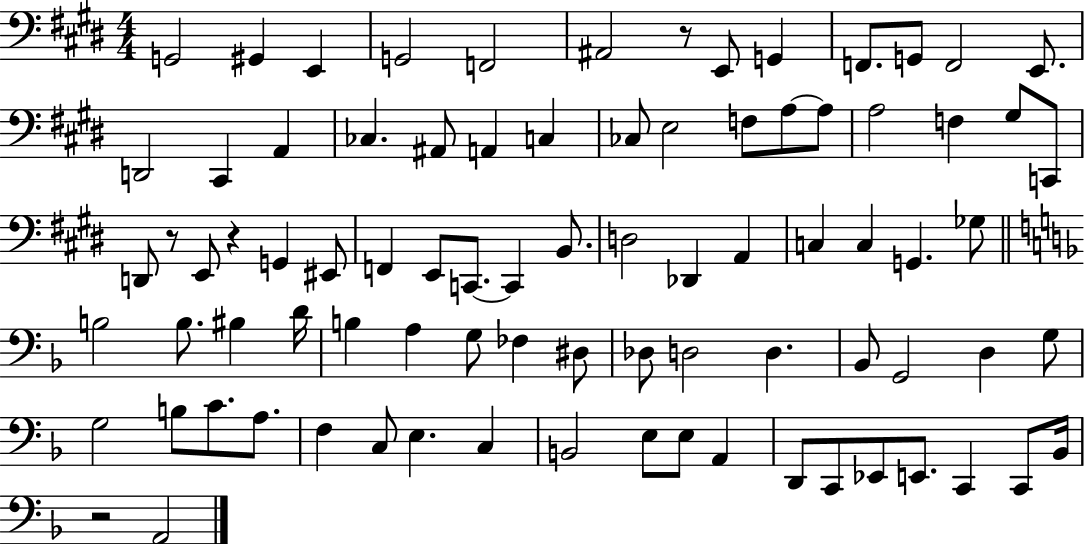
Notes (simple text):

G2/h G#2/q E2/q G2/h F2/h A#2/h R/e E2/e G2/q F2/e. G2/e F2/h E2/e. D2/h C#2/q A2/q Cb3/q. A#2/e A2/q C3/q Cb3/e E3/h F3/e A3/e A3/e A3/h F3/q G#3/e C2/e D2/e R/e E2/e R/q G2/q E#2/e F2/q E2/e C2/e. C2/q B2/e. D3/h Db2/q A2/q C3/q C3/q G2/q. Gb3/e B3/h B3/e. B#3/q D4/s B3/q A3/q G3/e Fb3/q D#3/e Db3/e D3/h D3/q. Bb2/e G2/h D3/q G3/e G3/h B3/e C4/e. A3/e. F3/q C3/e E3/q. C3/q B2/h E3/e E3/e A2/q D2/e C2/e Eb2/e E2/e. C2/q C2/e Bb2/s R/h A2/h